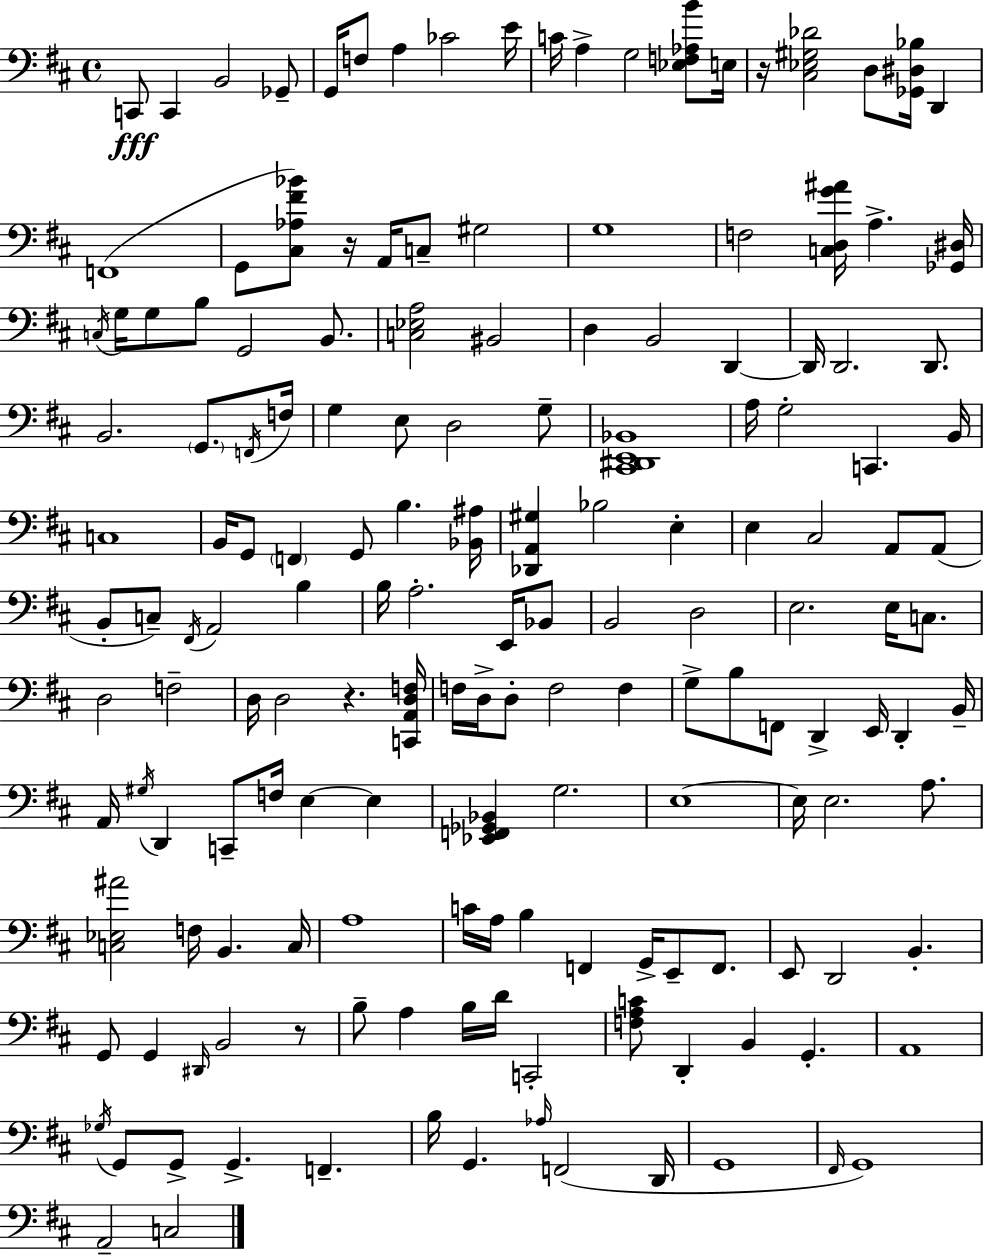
{
  \clef bass
  \time 4/4
  \defaultTimeSignature
  \key d \major
  c,8\fff c,4 b,2 ges,8-- | g,16 f8 a4 ces'2 e'16 | c'16 a4-> g2 <ees f aes b'>8 e16 | r16 <cis ees gis des'>2 d8 <ges, dis bes>16 d,4 | \break f,1( | g,8 <cis aes fis' bes'>8) r16 a,16 c8-- gis2 | g1 | f2 <c d g' ais'>16 a4.-> <ges, dis>16 | \break \acciaccatura { c16 } g16 g8 b8 g,2 b,8. | <c ees a>2 bis,2 | d4 b,2 d,4~ | d,16 d,2. d,8. | \break b,2. \parenthesize g,8. \acciaccatura { f,16 } f16 | g4 e8 d2 g8-- | <cis, dis, e, bes,>1 | a16 g2-. c,4. b,16 | \break c1 | b,16 g,8 \parenthesize f,4 g,8 b4. <bes, ais>16 | <des, a, gis>4 bes2 e4-. | e4 cis2 a,8 a,8( | \break b,8-. c8--) \acciaccatura { fis,16 } a,2 b4 | b16 a2.-. e,16 bes,8 | b,2 d2 | e2. e16 c8. | \break d2 f2-- | d16 d2 r4. <c, a, d f>16 | f16 d16-> d8-. f2 f4 | g8-> b8 f,8 d,4-> e,16 d,4-. b,16-- | \break a,16 \acciaccatura { gis16 } d,4 c,8-- f16 e4~ e4 | <ees, f, ges, bes,>4 g2. | e1~ | e16 e2. a8. | \break <c ees ais'>2 f16 b,4. c16 | a1 | c'16 a16 b4 f,4 g,16-> e,8-- f,8. | e,8 d,2 b,4.-. | \break g,8 g,4 \grace { dis,16 } b,2 r8 | b8-- a4 b16 d'16 c,2-. | <f a c'>8 d,4-. b,4 g,4.-. | a,1 | \break \acciaccatura { ges16 } g,8 g,8-> g,4.-> f,4.-- | b16 g,4. \grace { aes16 }( f,2 d,16 | g,1 | \grace { fis,16 }) g,1 | \break a,2-- c2 | \bar "|."
}